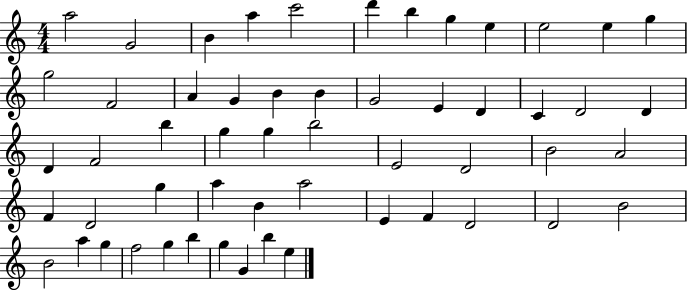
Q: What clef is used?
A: treble